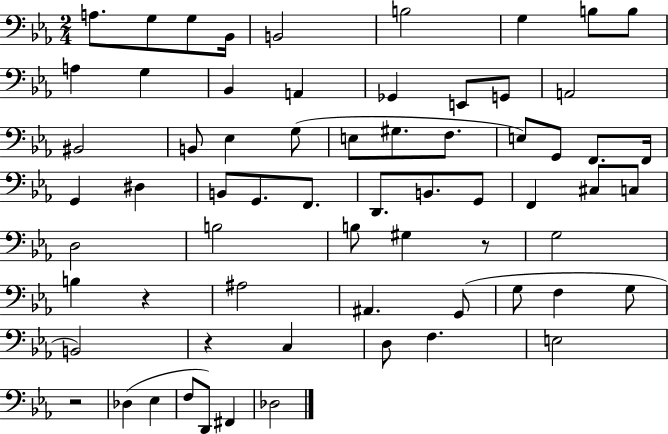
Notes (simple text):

A3/e. G3/e G3/e Bb2/s B2/h B3/h G3/q B3/e B3/e A3/q G3/q Bb2/q A2/q Gb2/q E2/e G2/e A2/h B#2/h B2/e Eb3/q G3/e E3/e G#3/e. F3/e. E3/e G2/e F2/e. F2/s G2/q D#3/q B2/e G2/e. F2/e. D2/e. B2/e. G2/e F2/q C#3/e C3/e D3/h B3/h B3/e G#3/q R/e G3/h B3/q R/q A#3/h A#2/q. G2/e G3/e F3/q G3/e B2/h R/q C3/q D3/e F3/q. E3/h R/h Db3/q Eb3/q F3/e D2/e F#2/q Db3/h